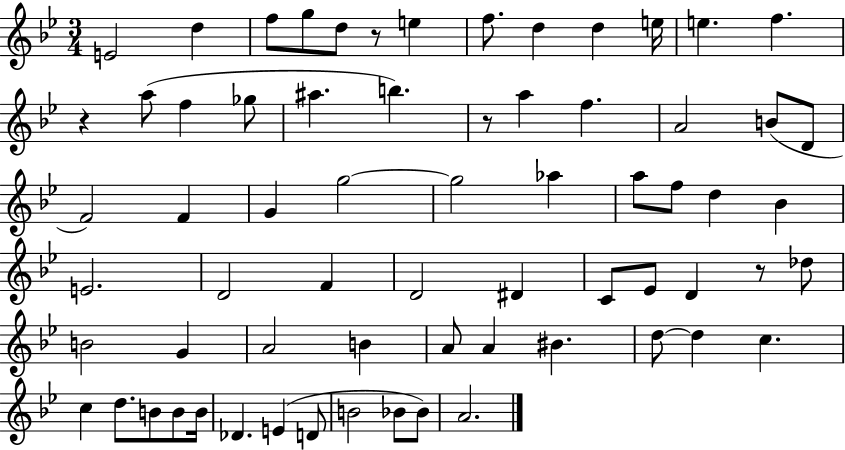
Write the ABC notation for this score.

X:1
T:
M:3/4
L:1/8
K:Bb
=E4 d2 | f g d z =e2 | f3/2 d2 d2 =e/2 | =e3 f3 |
z2 (a f2 _g | ^a3 =b3) | z a2 f3 | A4 (=B D |
F4) F2 | G2 g4- | g4 _a2 | a f d2 B2 |
=E6 | D4 F2 | D4 ^D2 | C E D2 z _d |
=B4 G2 | A4 =B2 | A A2 ^B3 | d- d2 c3 |
c2 d3/2 =B =B =B/2 | _D3 (=E2 =D | =B4 _B _B) | A6 |]